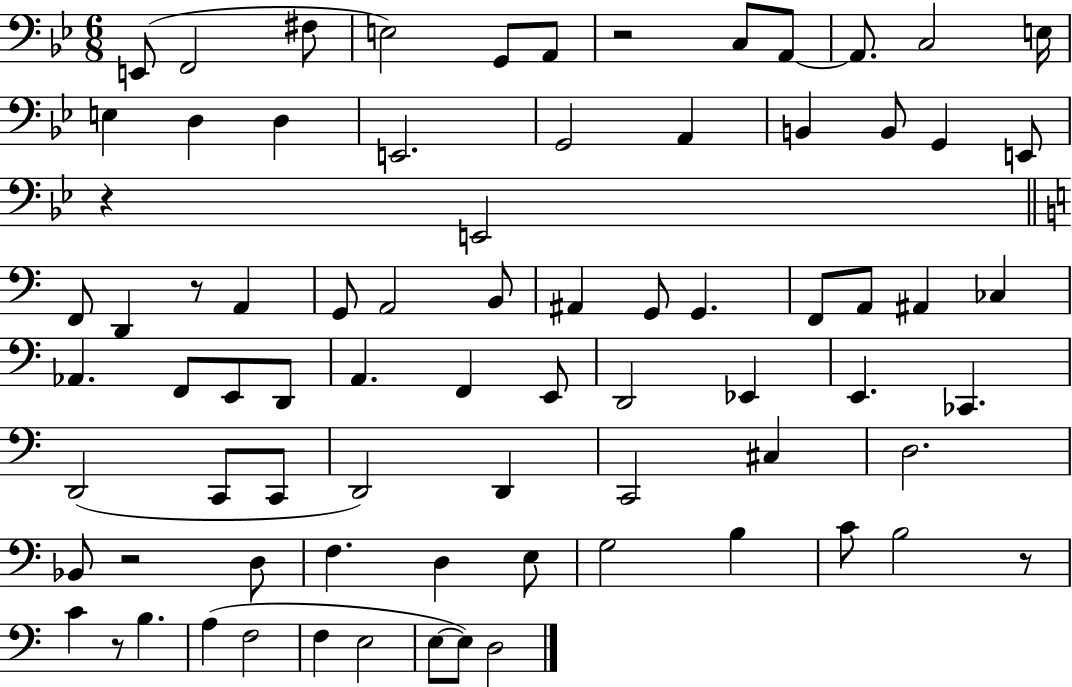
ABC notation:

X:1
T:
M:6/8
L:1/8
K:Bb clef=bass
(=E,, F,,4 ^F, | =E,4) G,, A,, | z4 C, A,,- | A,,3/2 C,4 =E,/2 |
=E,2 D,2 D,2 | =E,,6 | G,,4 A,,2 | =B,,2 =B,, G,,2 =E,, |
z2 =E,,4 ||
K:C clef=bass
F,, D,,2 z A,,2 | G,, A,,4 B,, | ^A,,2 G,, G,,3 | F,, A,, ^A,,2 _C,2 |
_A,,3 F,, E,, D,, | A,,3 F,,2 E,, | D,,4 _E,,2 | E,,3 _C,,3 |
(D,,4 C,, C,, | D,,4) D,,2 | C,,4 ^C,2 | D,6 |
_B,, z4 D, | F,3 D,2 E, | G,4 B,2 | C B,4 z |
C2 z B,3 | (A,2 F,4 | F,2 E,4 | E,- E,) D,4 |]